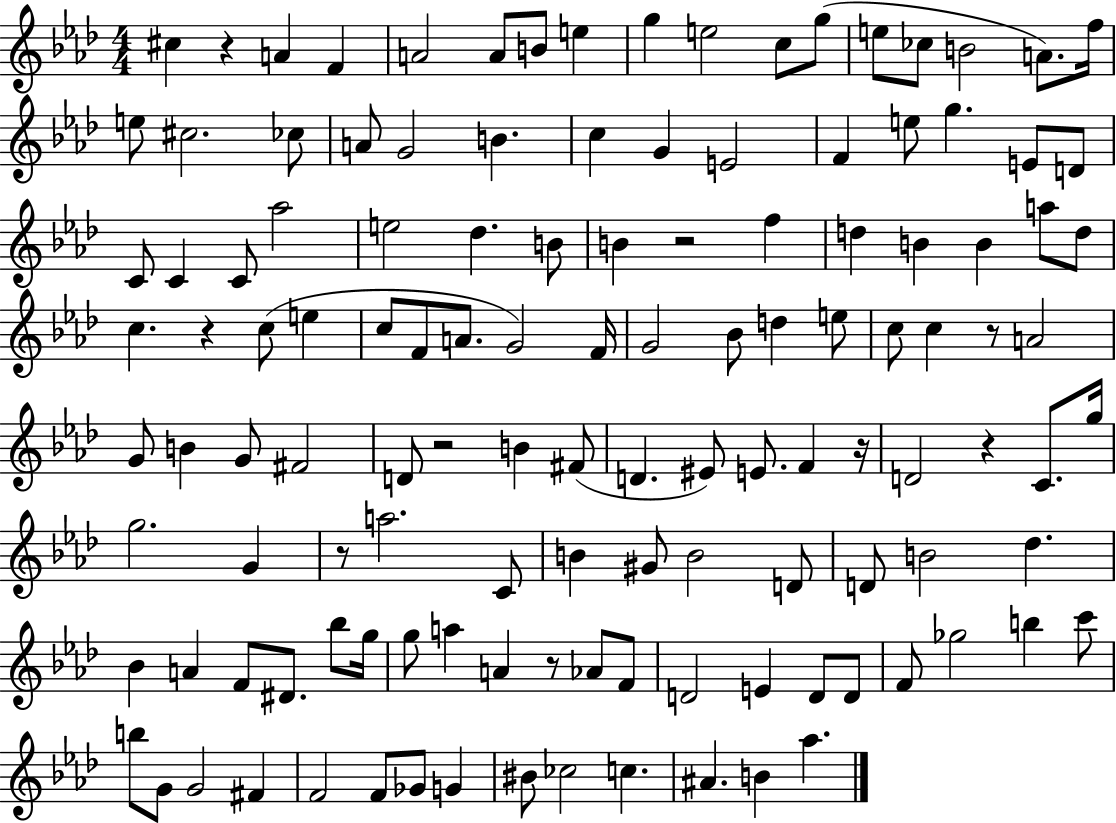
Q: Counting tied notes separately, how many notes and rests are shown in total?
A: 126